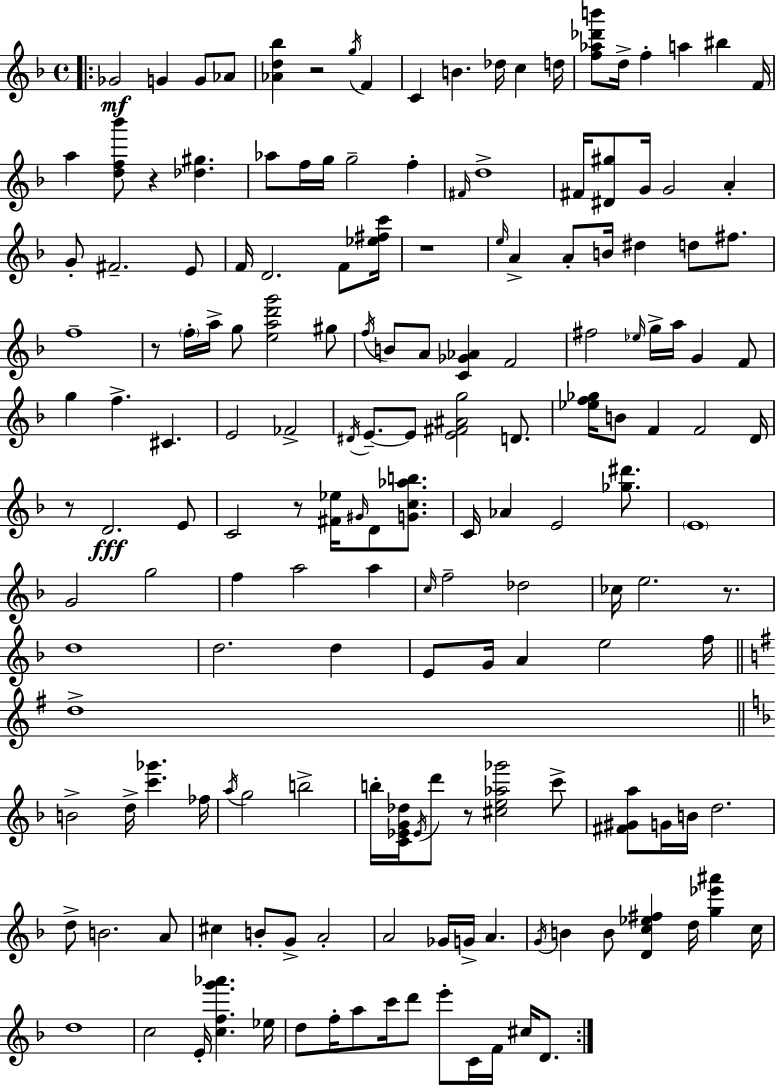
Gb4/h G4/q G4/e Ab4/e [Ab4,D5,Bb5]/q R/h {G5/s} F4/q C4/q B4/q. Db5/s C5/q D5/s [F5,Ab5,Db6,B6]/e D5/s F5/q A5/q B#5/q F4/s A5/q [D5,F5,Bb6]/e R/q [Db5,G#5]/q. Ab5/e F5/s G5/s G5/h F5/q {F#4/s} D5/w F#4/s [D#4,G#5]/e G4/s G4/h A4/q G4/e F#4/h. E4/e F4/s D4/h. F4/e [Eb5,F#5,C6]/s R/w {E5/s} A4/q A4/e B4/s D#5/q D5/e F#5/e. F5/w R/e F5/s A5/s G5/e [E5,A5,D6,G6]/h G#5/e {F5/s} B4/e A4/e [C4,Gb4,Ab4]/q F4/h F#5/h {Eb5/s} G5/s A5/s G4/q F4/e G5/q F5/q. C#4/q. E4/h Fb4/h {D#4/s} E4/e. E4/e [E4,F#4,A#4,G5]/h D4/e. [Eb5,F5,Gb5]/s B4/e F4/q F4/h D4/s R/e D4/h. E4/e C4/h R/e [F#4,Eb5]/s {G#4/s} D4/e [G4,C5,Ab5,B5]/e. C4/s Ab4/q E4/h [Gb5,D#6]/e. E4/w G4/h G5/h F5/q A5/h A5/q {C5/s} F5/h Db5/h Cb5/s E5/h. R/e. D5/w D5/h. D5/q E4/e G4/s A4/q E5/h F5/s D5/w B4/h D5/s [C6,Gb6]/q. Fb5/s {A5/s} G5/h B5/h B5/s [C4,Eb4,G4,Db5]/s {Eb4/s} D6/e R/e [C#5,E5,Ab5,Gb6]/h C6/e [F#4,G#4,A5]/e G4/s B4/s D5/h. D5/e B4/h. A4/e C#5/q B4/e G4/e A4/h A4/h Gb4/s G4/s A4/q. {G4/s} B4/q B4/e [D4,C5,Eb5,F#5]/q D5/s [G5,Eb6,A#6]/q C5/s D5/w C5/h E4/s [C5,F5,G6,Ab6]/q. Eb5/s D5/e F5/s A5/e C6/s D6/e E6/e C4/s F4/s C#5/s D4/e.